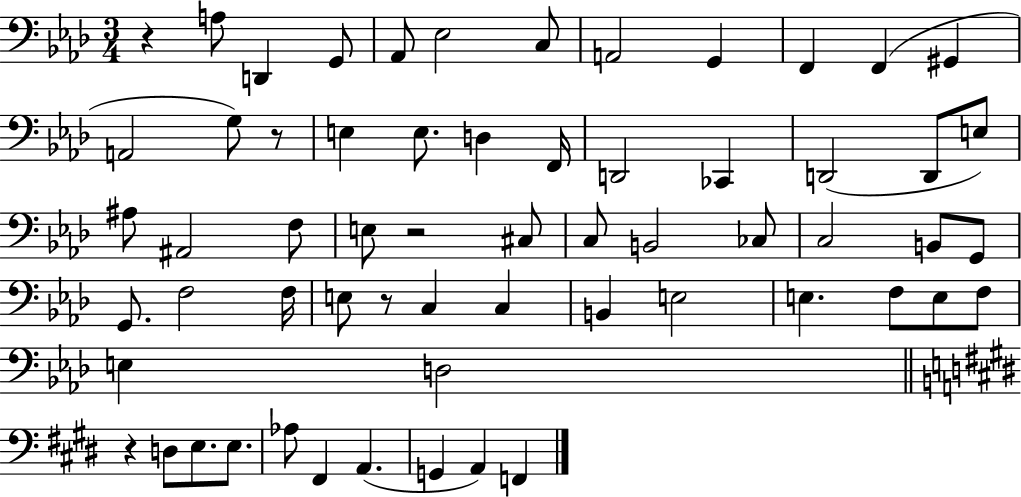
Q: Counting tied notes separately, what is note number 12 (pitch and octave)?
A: A2